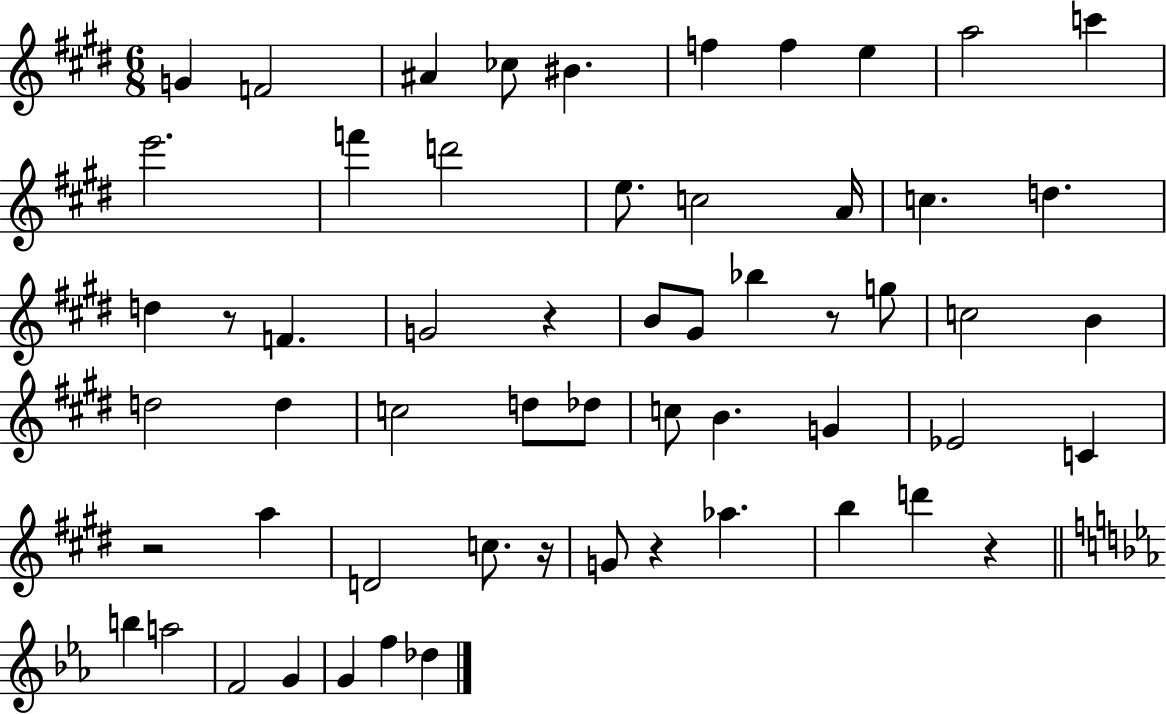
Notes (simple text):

G4/q F4/h A#4/q Cb5/e B#4/q. F5/q F5/q E5/q A5/h C6/q E6/h. F6/q D6/h E5/e. C5/h A4/s C5/q. D5/q. D5/q R/e F4/q. G4/h R/q B4/e G#4/e Bb5/q R/e G5/e C5/h B4/q D5/h D5/q C5/h D5/e Db5/e C5/e B4/q. G4/q Eb4/h C4/q R/h A5/q D4/h C5/e. R/s G4/e R/q Ab5/q. B5/q D6/q R/q B5/q A5/h F4/h G4/q G4/q F5/q Db5/q